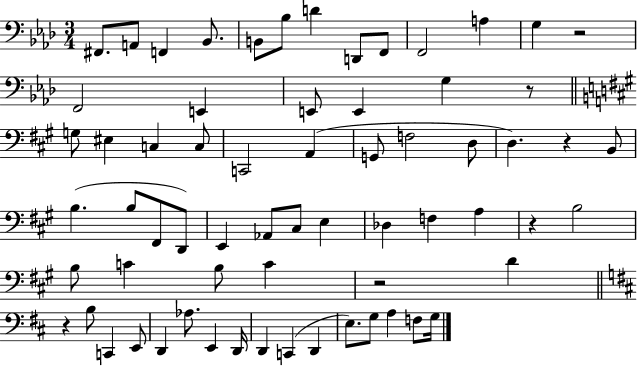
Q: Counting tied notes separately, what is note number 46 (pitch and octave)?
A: B3